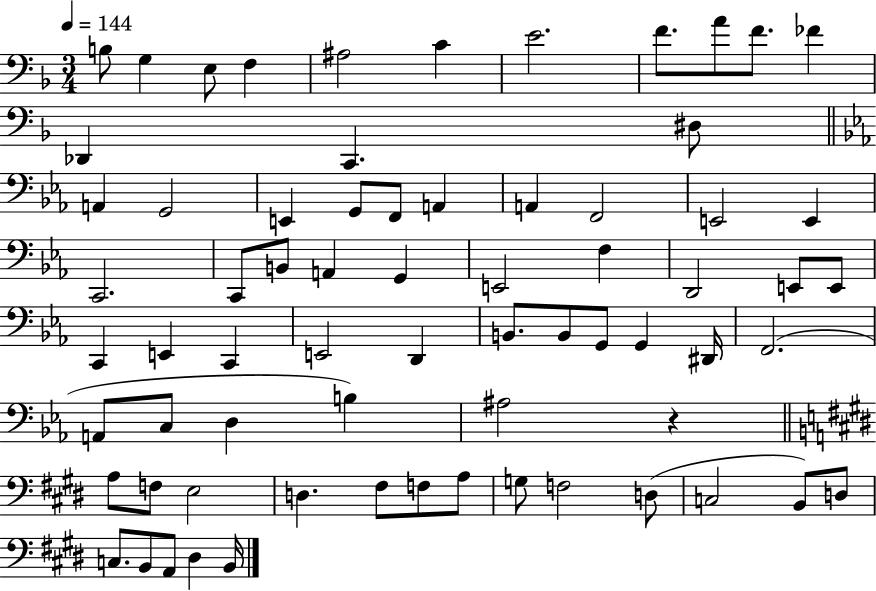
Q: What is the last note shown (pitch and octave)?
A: B2